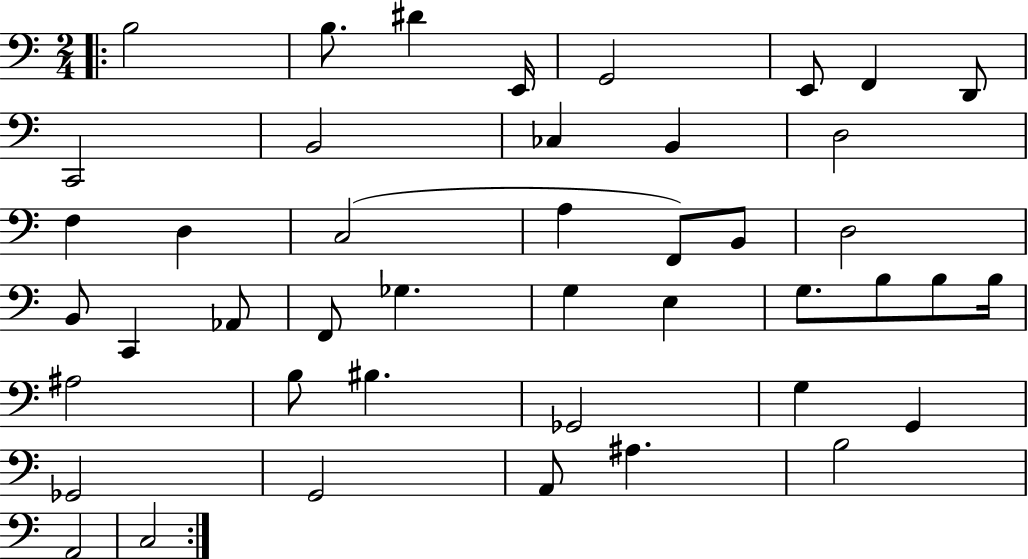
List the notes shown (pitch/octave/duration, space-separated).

B3/h B3/e. D#4/q E2/s G2/h E2/e F2/q D2/e C2/h B2/h Cb3/q B2/q D3/h F3/q D3/q C3/h A3/q F2/e B2/e D3/h B2/e C2/q Ab2/e F2/e Gb3/q. G3/q E3/q G3/e. B3/e B3/e B3/s A#3/h B3/e B#3/q. Gb2/h G3/q G2/q Gb2/h G2/h A2/e A#3/q. B3/h A2/h C3/h